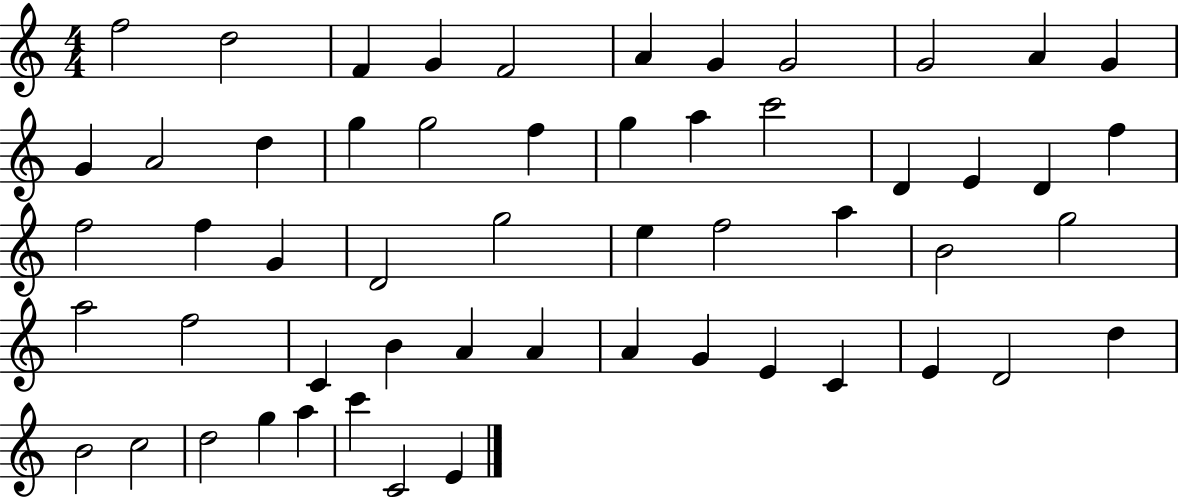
X:1
T:
M:4/4
L:1/8
K:C
f4 d4 | F2 G2 F4 | A2 G2 G4 | G4 A2 G2 |
G2 A4 d2 | g2 g4 f2 | g2 a2 c'4 | D2 E2 D2 f2 |
f4 f2 G2 | D4 g4 | e2 f4 a2 | B4 g4 |
a4 f4 | C2 B2 A2 A2 | A2 G2 E2 C2 | E2 D4 d2 |
B4 c4 | d4 g2 a2 | c'2 C4 E2 |]